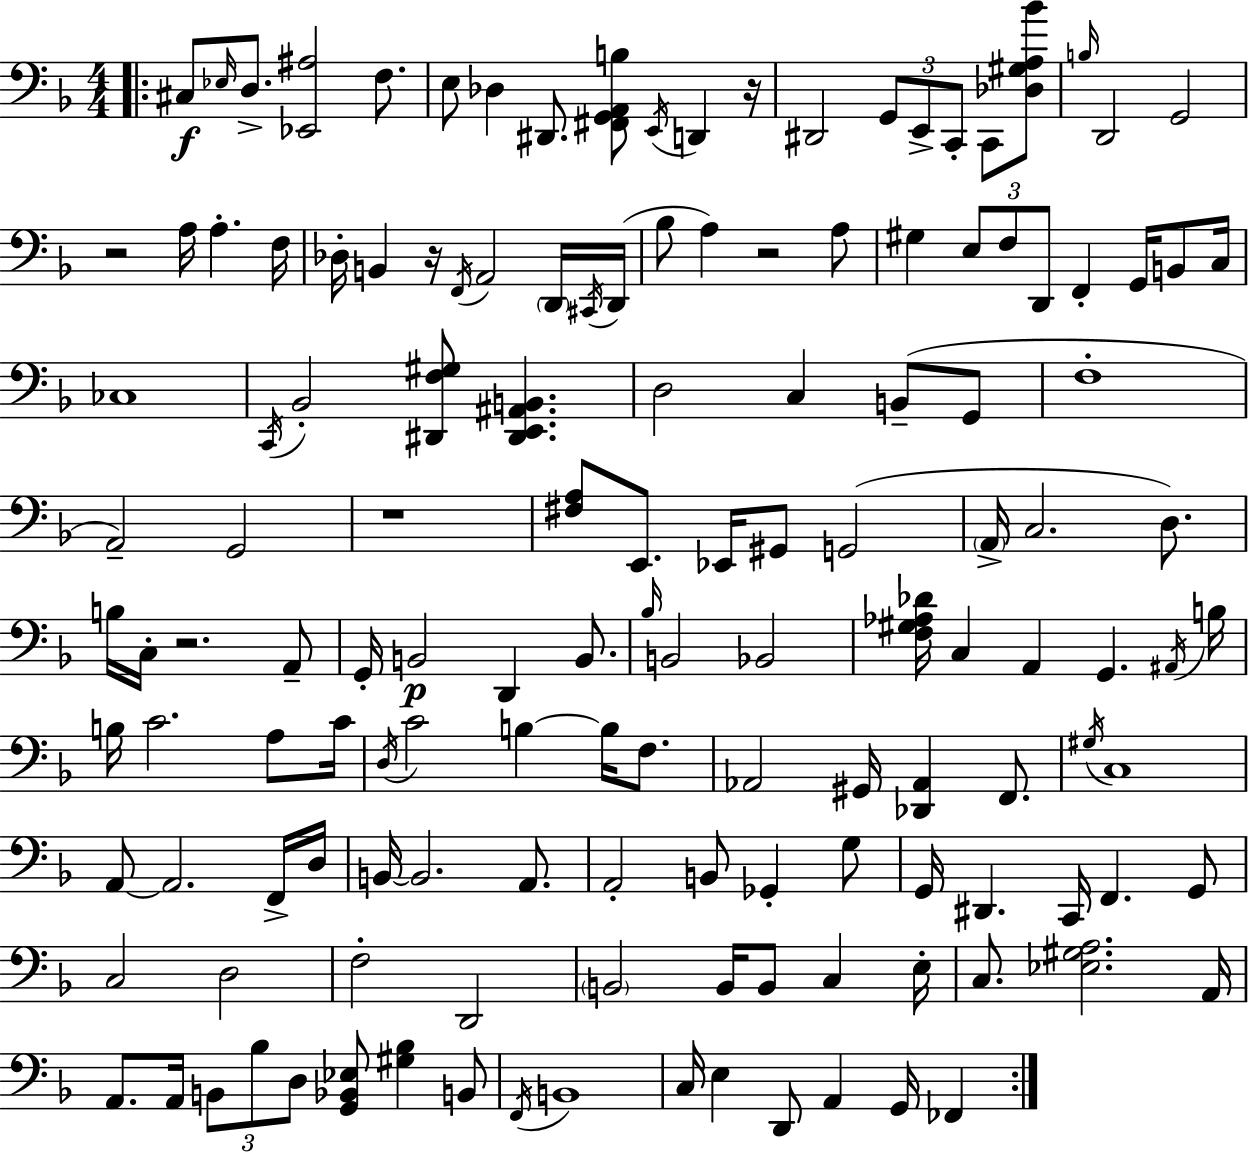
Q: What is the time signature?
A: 4/4